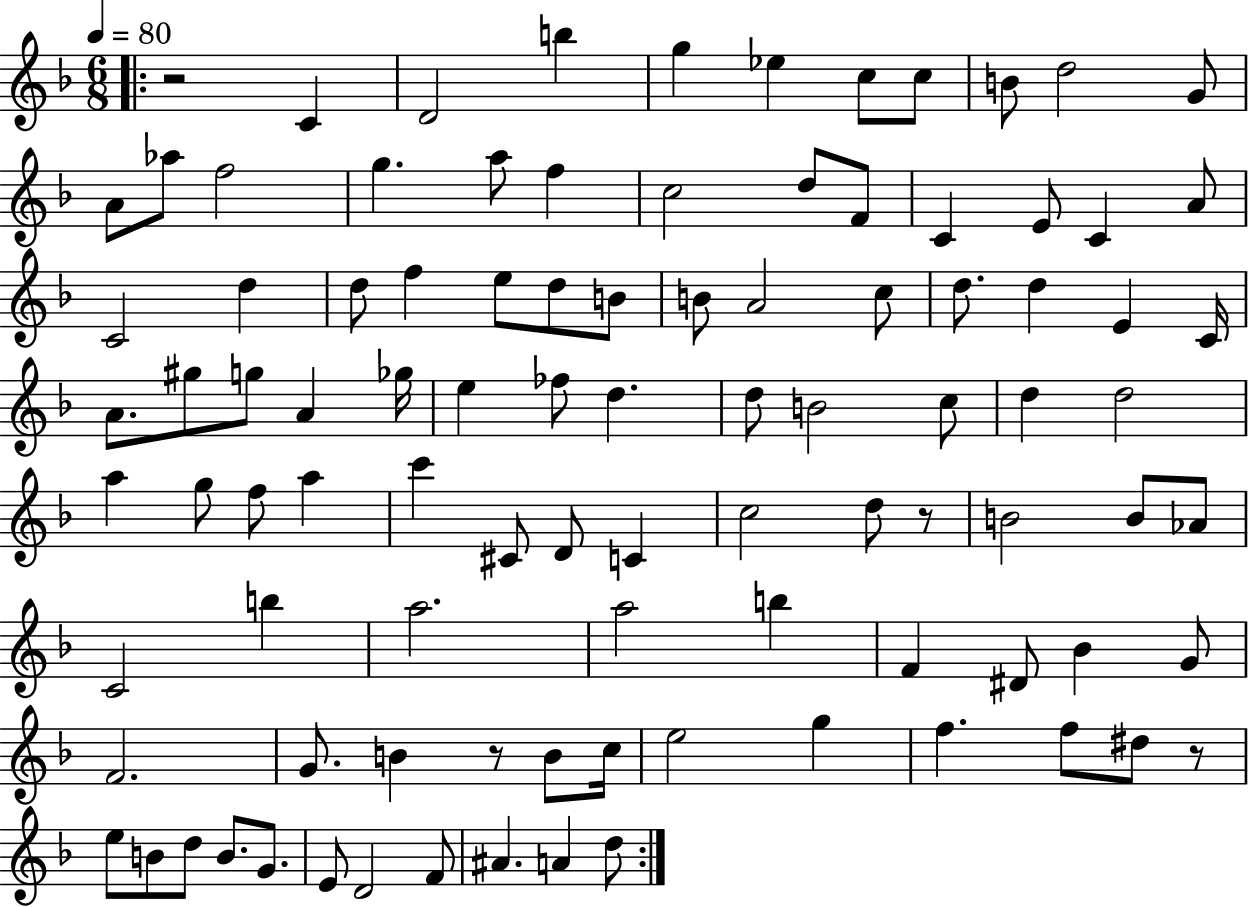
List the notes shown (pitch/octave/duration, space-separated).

R/h C4/q D4/h B5/q G5/q Eb5/q C5/e C5/e B4/e D5/h G4/e A4/e Ab5/e F5/h G5/q. A5/e F5/q C5/h D5/e F4/e C4/q E4/e C4/q A4/e C4/h D5/q D5/e F5/q E5/e D5/e B4/e B4/e A4/h C5/e D5/e. D5/q E4/q C4/s A4/e. G#5/e G5/e A4/q Gb5/s E5/q Fb5/e D5/q. D5/e B4/h C5/e D5/q D5/h A5/q G5/e F5/e A5/q C6/q C#4/e D4/e C4/q C5/h D5/e R/e B4/h B4/e Ab4/e C4/h B5/q A5/h. A5/h B5/q F4/q D#4/e Bb4/q G4/e F4/h. G4/e. B4/q R/e B4/e C5/s E5/h G5/q F5/q. F5/e D#5/e R/e E5/e B4/e D5/e B4/e. G4/e. E4/e D4/h F4/e A#4/q. A4/q D5/e